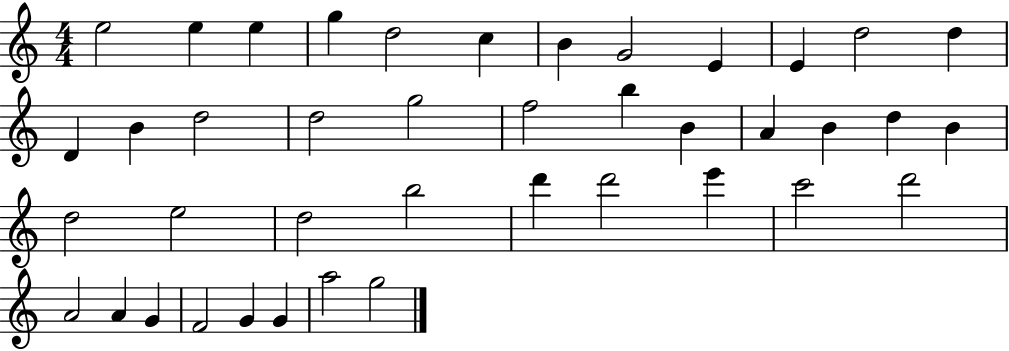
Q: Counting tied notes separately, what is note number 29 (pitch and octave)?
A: D6